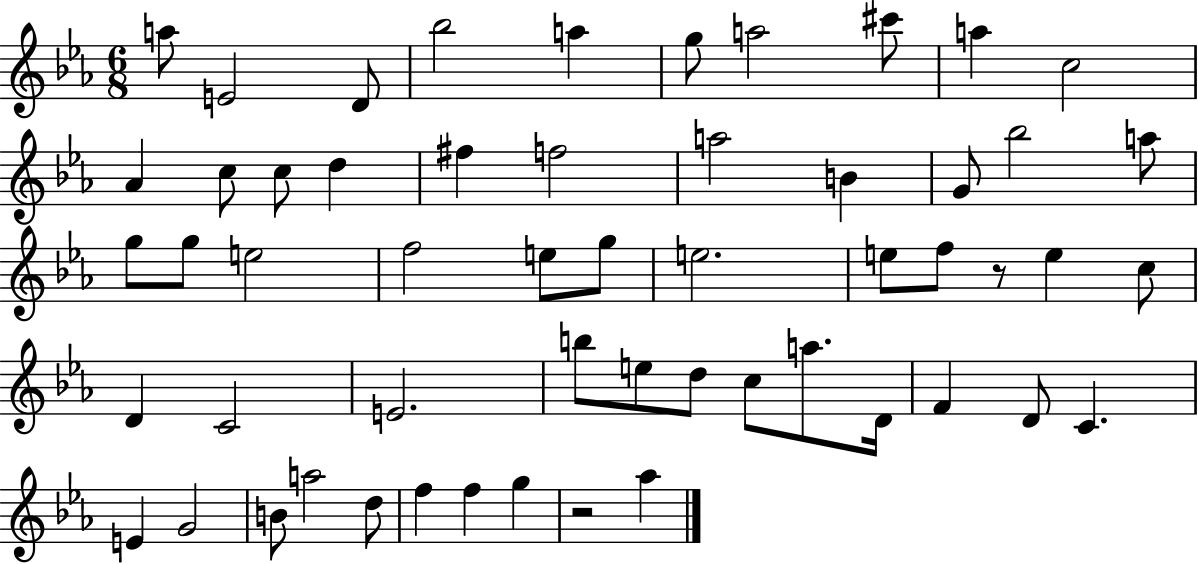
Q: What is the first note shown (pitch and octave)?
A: A5